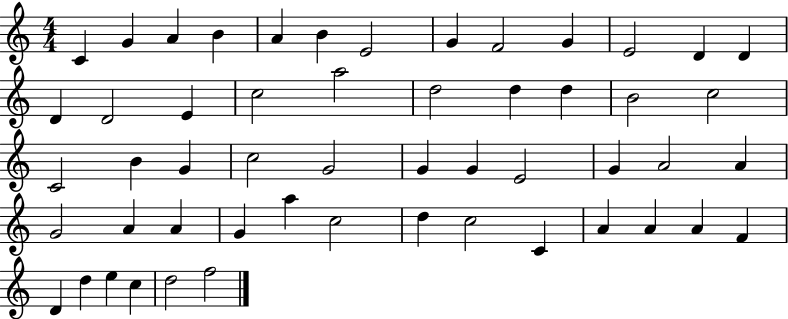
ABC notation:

X:1
T:
M:4/4
L:1/8
K:C
C2 G2 A2 B2 | A2 B2 E4 | G2 F4 G2 | E4 D2 D2 |
D2 D4 E2 | c4 a4 | d4 d2 d2 | B4 c4 |
C4 B2 G2 | c4 G4 | G2 G2 E4 | G2 A4 A2 |
G4 A2 A2 | G2 a2 c4 | d2 c4 C2 | A2 A2 A2 F2 |
D2 d2 e2 c2 | d4 f4 |]